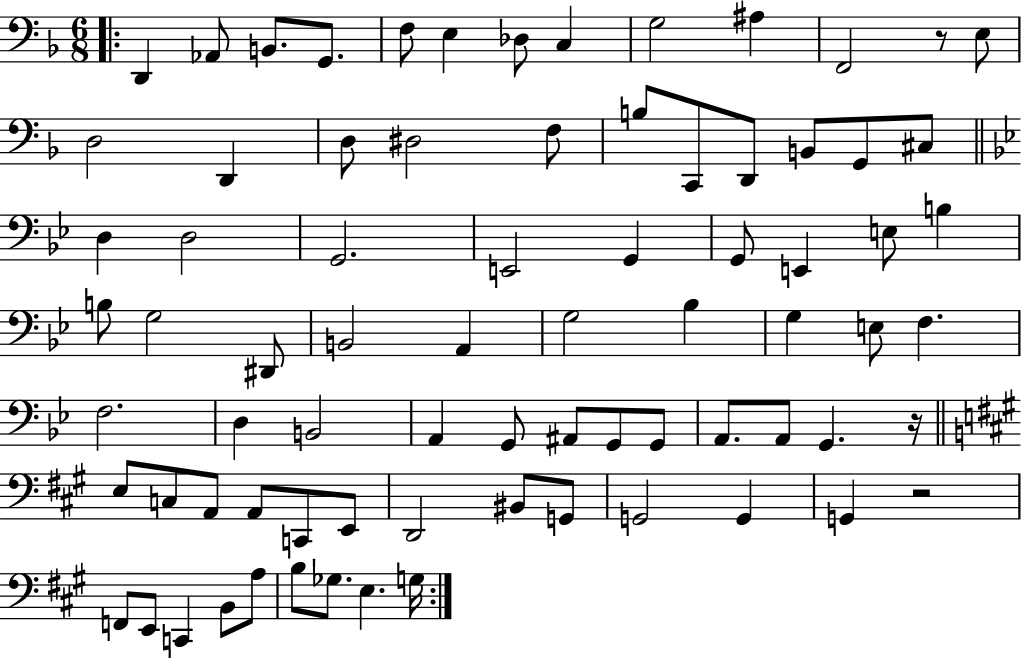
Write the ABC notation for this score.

X:1
T:
M:6/8
L:1/8
K:F clef=bass
|: D,,2 _A,, =B,,3/2 G,,3/2 | F, E,2 _D, C,2 | G,4 ^A,2 | F,,4 z E, |
D,4 D,,2 | D, ^D,4 F, | =B, C,, D,, =B,, G,, ^C, ||
K:Gm clef=bass
D,2 D,4 | G,,6 | =E,,4 G,,2 | G,, =E,,2 =E, =B,2 |
=B, G,4 ^D,, | =B,,4 A,,2 | G,4 B,2 | G,2 =E, F,3 |
F,6 | D,2 =B,,4 | A,,2 G,, ^A,, G,, G,, | A,,3/2 A,, G,,3 z/2 ||
K:A clef=bass
E, =C, A,, A,, =C,, E,, | D,,4 ^B,, =G,, | =G,,4 =G,,2 | =G,,2 z4 |
=F,, E,, =C,,2 B,, A, | B, _G,3/2 E,3 =G,/2 :|